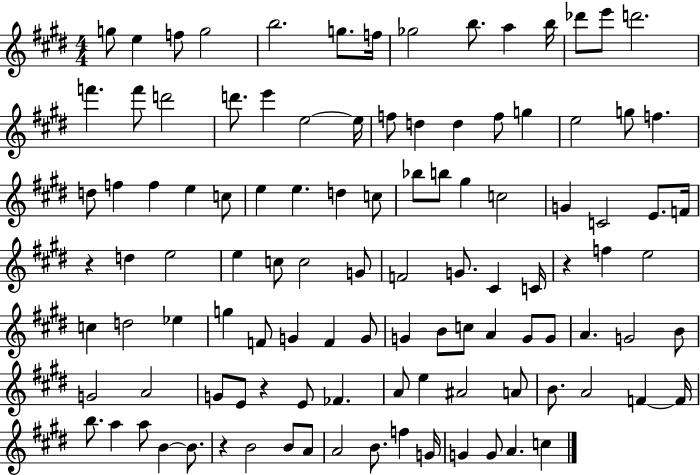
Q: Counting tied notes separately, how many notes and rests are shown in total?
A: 109